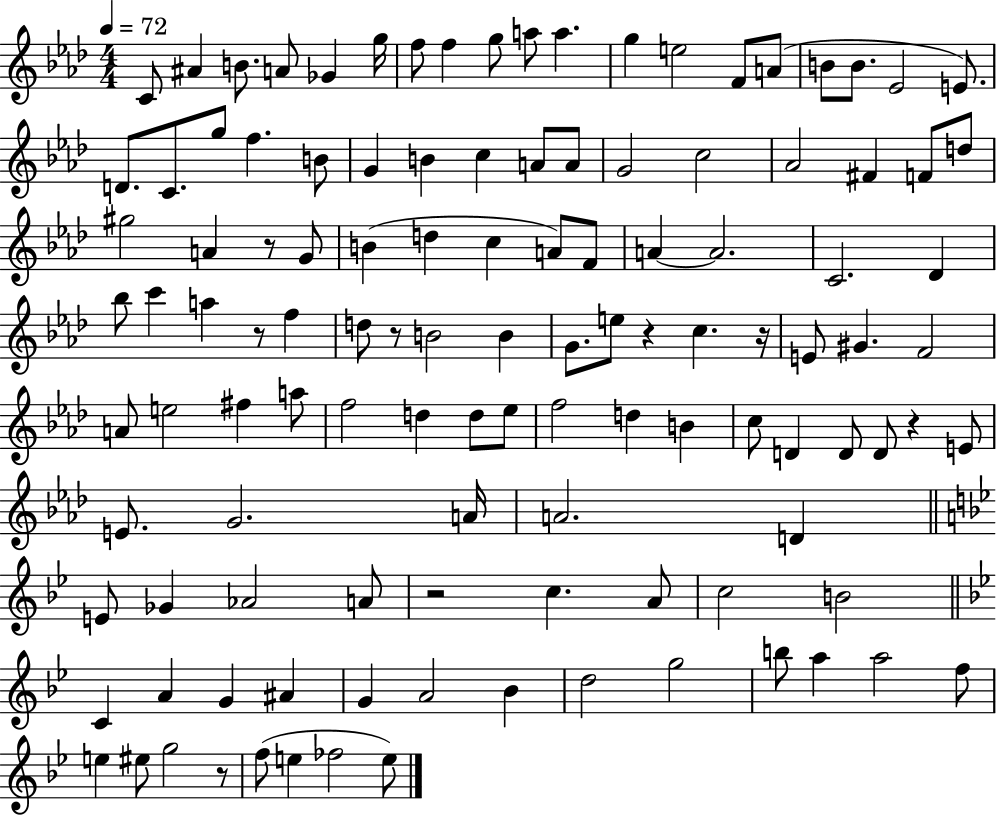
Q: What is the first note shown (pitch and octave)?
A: C4